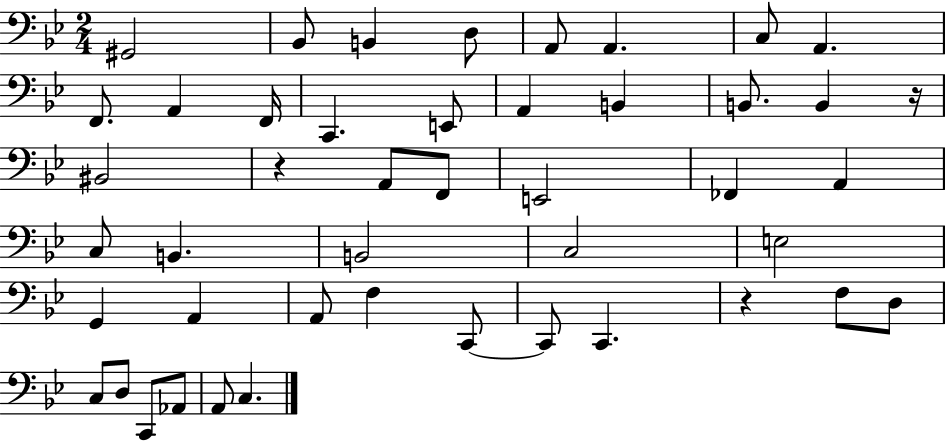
G#2/h Bb2/e B2/q D3/e A2/e A2/q. C3/e A2/q. F2/e. A2/q F2/s C2/q. E2/e A2/q B2/q B2/e. B2/q R/s B#2/h R/q A2/e F2/e E2/h Fb2/q A2/q C3/e B2/q. B2/h C3/h E3/h G2/q A2/q A2/e F3/q C2/e C2/e C2/q. R/q F3/e D3/e C3/e D3/e C2/e Ab2/e A2/e C3/q.